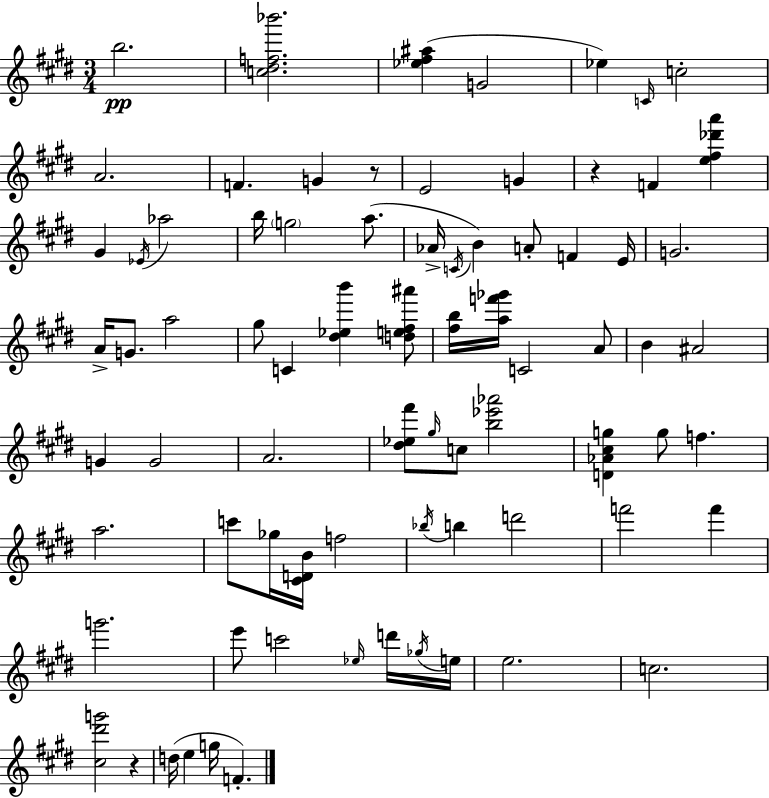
{
  \clef treble
  \numericTimeSignature
  \time 3/4
  \key e \major
  b''2.\pp | <c'' dis'' f'' bes'''>2. | <ees'' fis'' ais''>4( g'2 | ees''4) \grace { c'16 } c''2-. | \break a'2. | f'4. g'4 r8 | e'2 g'4 | r4 f'4 <e'' fis'' des''' a'''>4 | \break gis'4 \acciaccatura { ees'16 } aes''2 | b''16 \parenthesize g''2 a''8.( | aes'16-> \acciaccatura { c'16 } b'4) a'8-. f'4 e'16 | g'2. | \break a'16-> g'8. a''2 | gis''8 c'4 <dis'' ees'' b'''>4 <d'' e'' fis'' ais'''>8 | <fis'' b''>16 <a'' f''' ges'''>16 c'2 a'8 | b'4 ais'2 | \break g'4 g'2 | a'2. | <dis'' ees'' fis'''>8 \grace { gis''16 } c''8 <b'' ees''' aes'''>2 | <d' aes' cis'' g''>4 g''8 f''4. | \break a''2. | c'''8 ges''16 <cis' d' b'>16 f''2 | \acciaccatura { bes''16 } b''4 d'''2 | f'''2 f'''4 | \break g'''2. | e'''8 c'''2 \grace { ees''16 } d'''16 \acciaccatura { ges''16 } e''16 | e''2. | c''2. | \break <cis'' dis''' g'''>2 r4 | d''16( e''4 g''16 f'4.-.) | \bar "|."
}